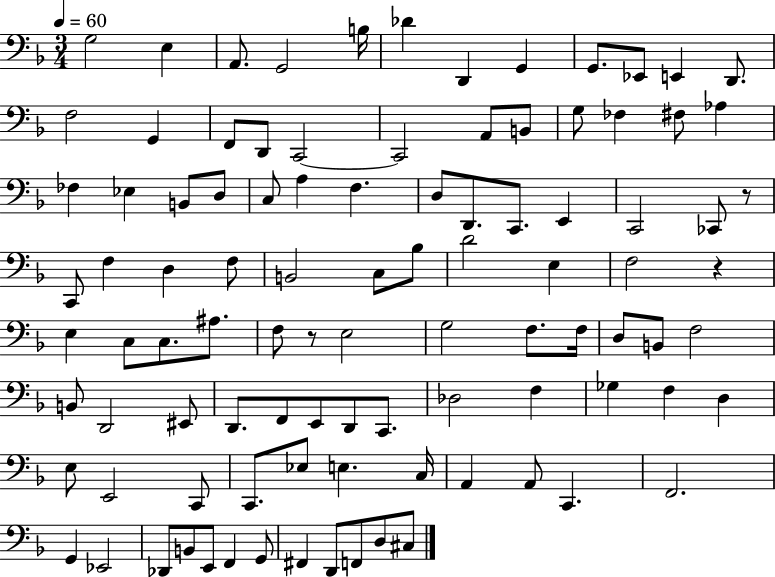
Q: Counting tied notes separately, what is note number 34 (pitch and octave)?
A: C2